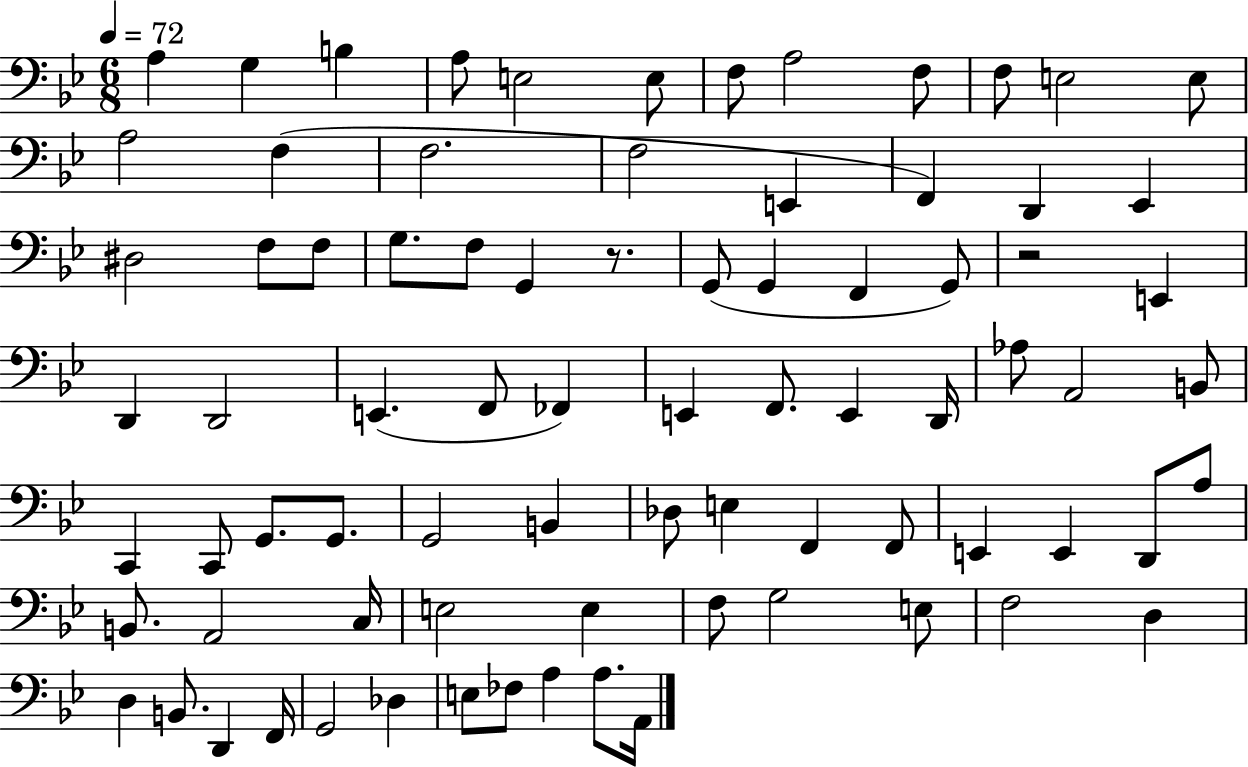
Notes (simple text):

A3/q G3/q B3/q A3/e E3/h E3/e F3/e A3/h F3/e F3/e E3/h E3/e A3/h F3/q F3/h. F3/h E2/q F2/q D2/q Eb2/q D#3/h F3/e F3/e G3/e. F3/e G2/q R/e. G2/e G2/q F2/q G2/e R/h E2/q D2/q D2/h E2/q. F2/e Fb2/q E2/q F2/e. E2/q D2/s Ab3/e A2/h B2/e C2/q C2/e G2/e. G2/e. G2/h B2/q Db3/e E3/q F2/q F2/e E2/q E2/q D2/e A3/e B2/e. A2/h C3/s E3/h E3/q F3/e G3/h E3/e F3/h D3/q D3/q B2/e. D2/q F2/s G2/h Db3/q E3/e Fb3/e A3/q A3/e. A2/s